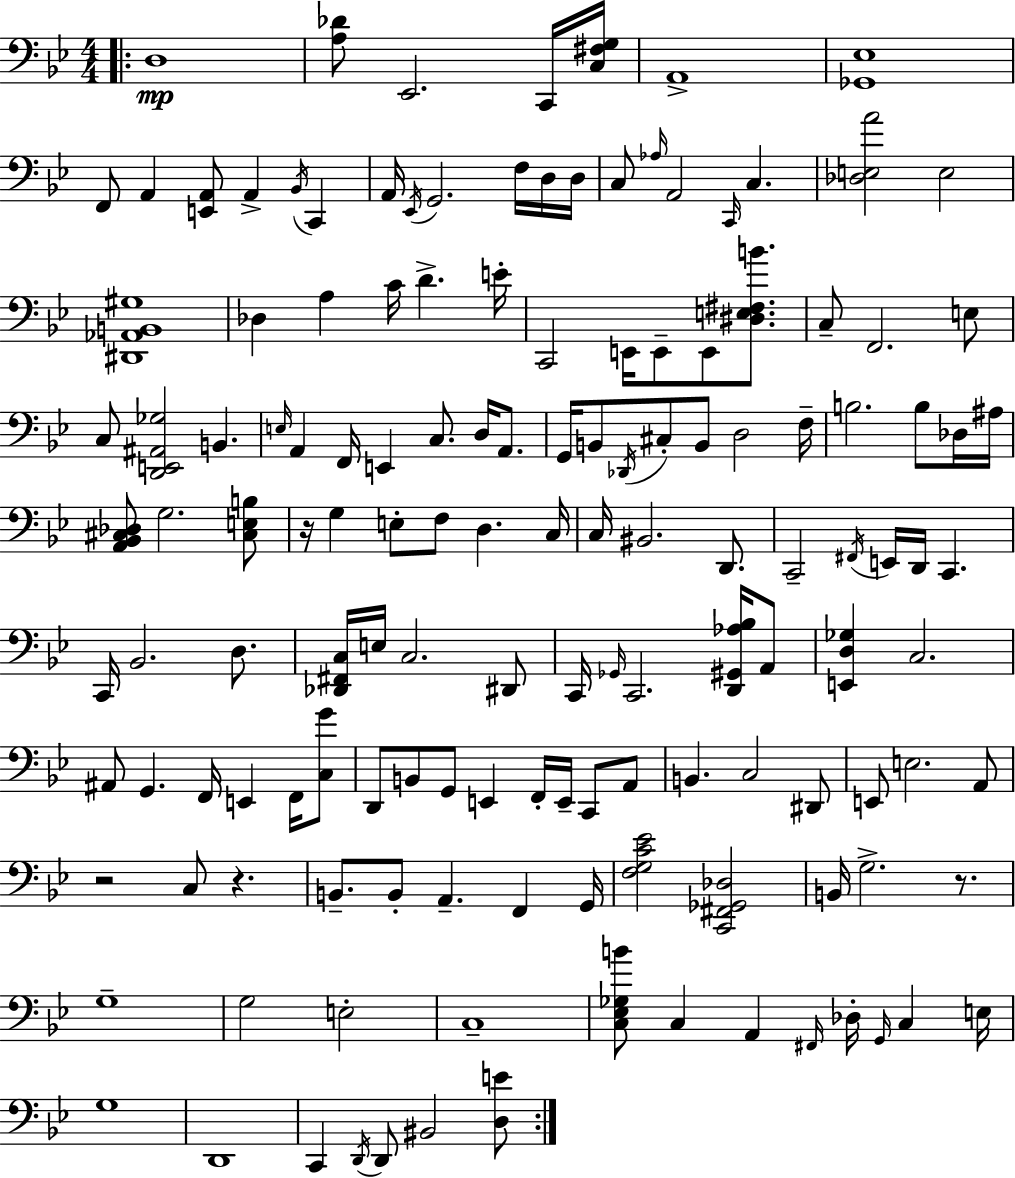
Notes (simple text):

D3/w [A3,Db4]/e Eb2/h. C2/s [C3,F#3,G3]/s A2/w [Gb2,Eb3]/w F2/e A2/q [E2,A2]/e A2/q {Bb2/s} C2/q A2/s {Eb2/s} G2/h. F3/s D3/s D3/s C3/e {Ab3/s} A2/h {C2/s} C3/q. [Db3,E3,A4]/h E3/h [D#2,Ab2,B2,G#3]/w Db3/q A3/q C4/s D4/q. E4/s C2/h E2/s E2/e E2/e [D#3,E3,F#3,B4]/e. C3/e F2/h. E3/e C3/e [D2,E2,A#2,Gb3]/h B2/q. {E3/s} A2/q F2/s E2/q C3/e. D3/s A2/e. G2/s B2/e {Db2/s} C#3/e B2/e D3/h F3/s B3/h. B3/e Db3/s A#3/s [A2,Bb2,C#3,Db3]/e G3/h. [C#3,E3,B3]/e R/s G3/q E3/e F3/e D3/q. C3/s C3/s B#2/h. D2/e. C2/h {F#2/s} E2/s D2/s C2/q. C2/s Bb2/h. D3/e. [Db2,F#2,C3]/s E3/s C3/h. D#2/e C2/s {Gb2/s} C2/h. [D2,G#2,Ab3,Bb3]/s A2/e [E2,D3,Gb3]/q C3/h. A#2/e G2/q. F2/s E2/q F2/s [C3,G4]/e D2/e B2/e G2/e E2/q F2/s E2/s C2/e A2/e B2/q. C3/h D#2/e E2/e E3/h. A2/e R/h C3/e R/q. B2/e. B2/e A2/q. F2/q G2/s [F3,G3,C4,Eb4]/h [C2,F#2,Gb2,Db3]/h B2/s G3/h. R/e. G3/w G3/h E3/h C3/w [C3,Eb3,Gb3,B4]/e C3/q A2/q {F#2/s} Db3/s {G2/s} C3/q E3/s G3/w D2/w C2/q {D2/s} D2/e B#2/h [D3,E4]/e